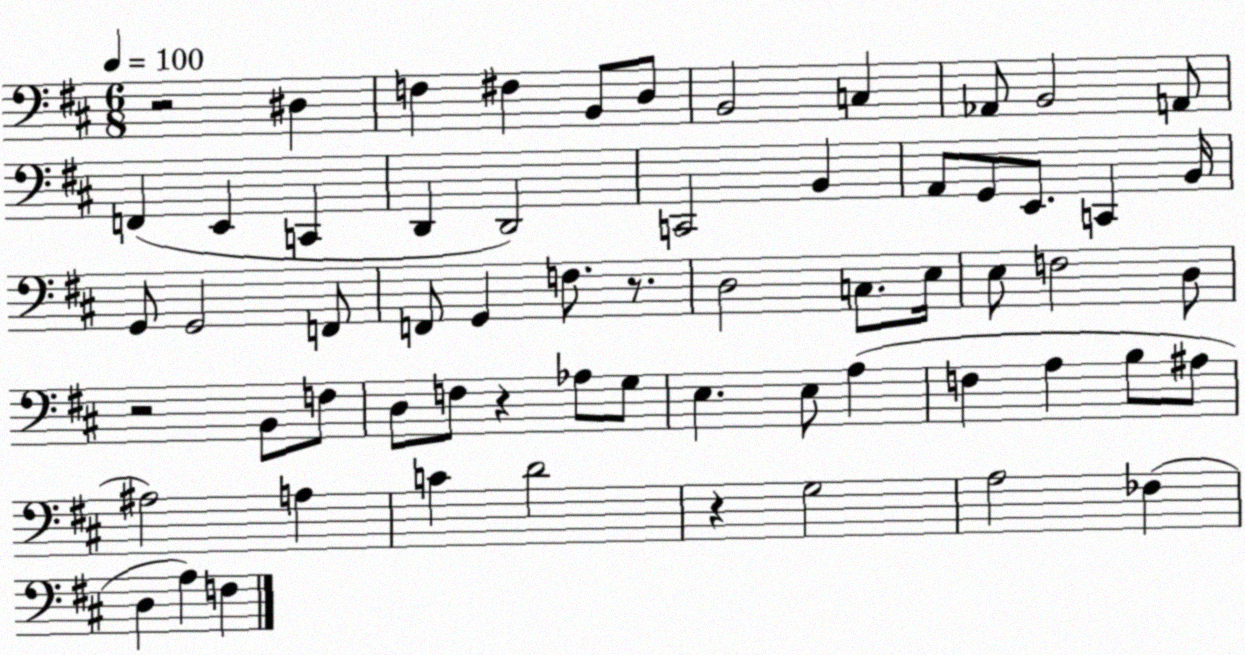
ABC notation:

X:1
T:
M:6/8
L:1/8
Q:1/4=100
K:D clef=bass
z4 ^D,2 | =F,2 ^F,2 B,, D, | B,,4 =C,2 | _A,, B,,4 =A,, |
(=F,,2 E,,2 =C,,2 | D,,2 D,,4) | =C,,4 B,,2 | A,, G,, E,,3/2 =C,,2 B,,/2 |
G,, G,,4 =F,, | =F,, G,,2 =F,3/2 z3/2 | D,4 =C,3/2 E,/2 | E, =F,4 D, |
z4 B,, =F, | D, =F, z2 _A, G, | E,3 E, (A,2 | =F,2 A,2 B, ^A, |
^A,4) =A,2 | =C2 D4 | z2 G,4 | A,4 (_F,2 |
D,2 A,2) =F,2 |]